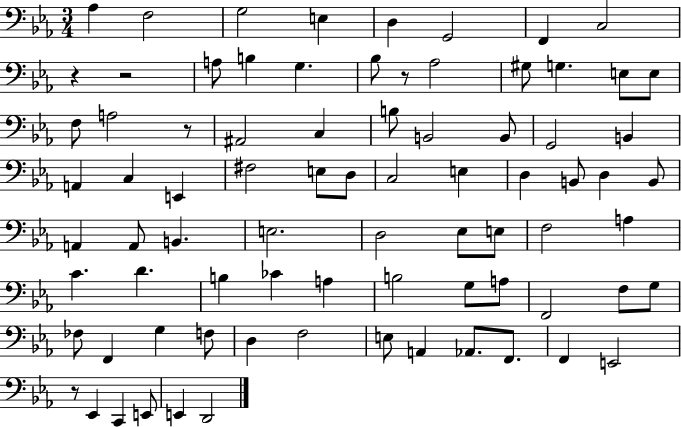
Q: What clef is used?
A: bass